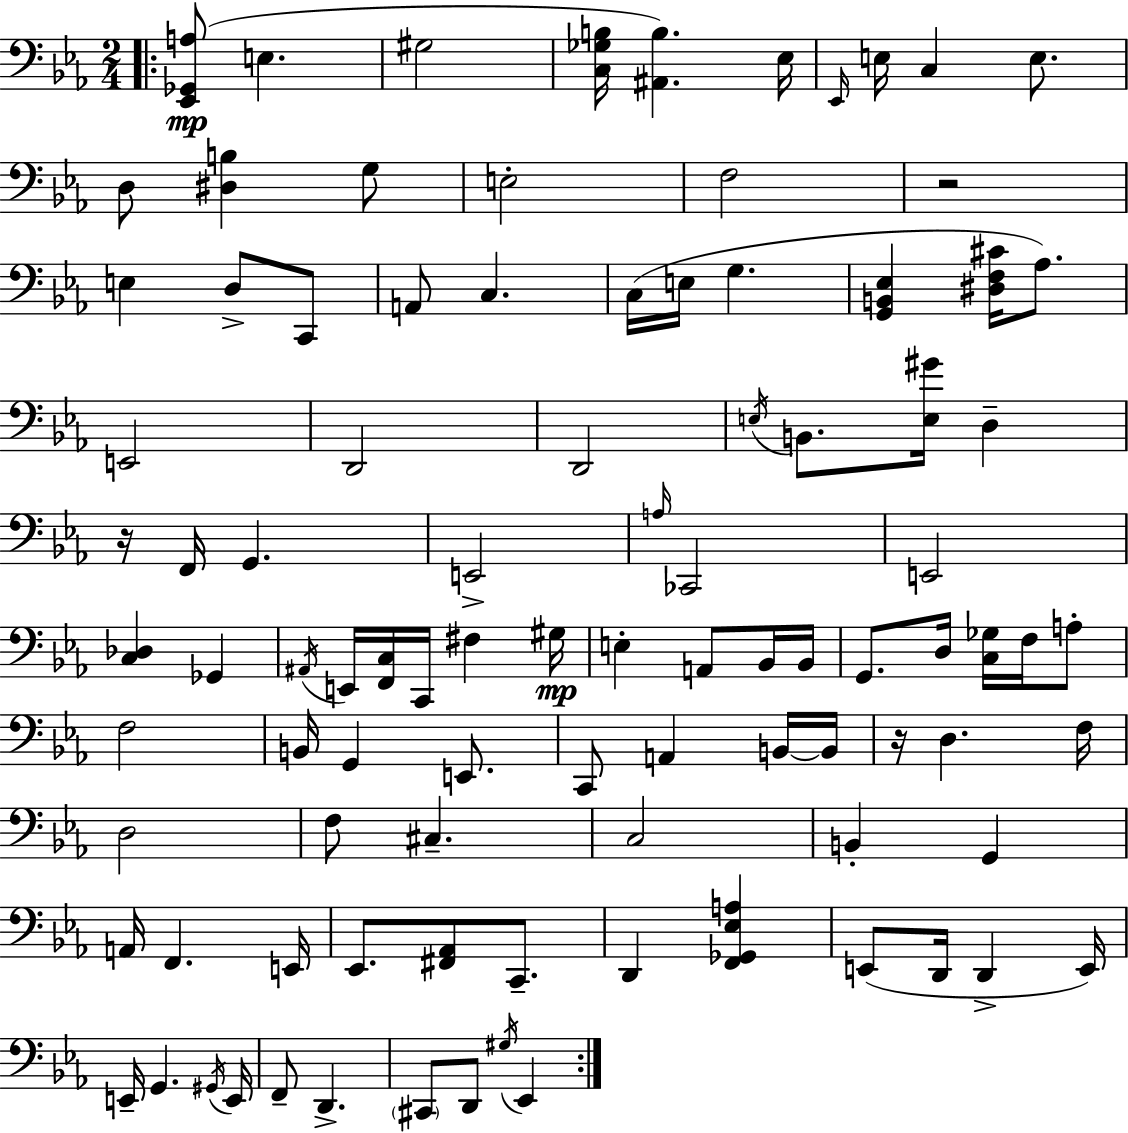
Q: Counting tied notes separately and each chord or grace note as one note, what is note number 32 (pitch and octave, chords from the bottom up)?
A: [E3,G#4]